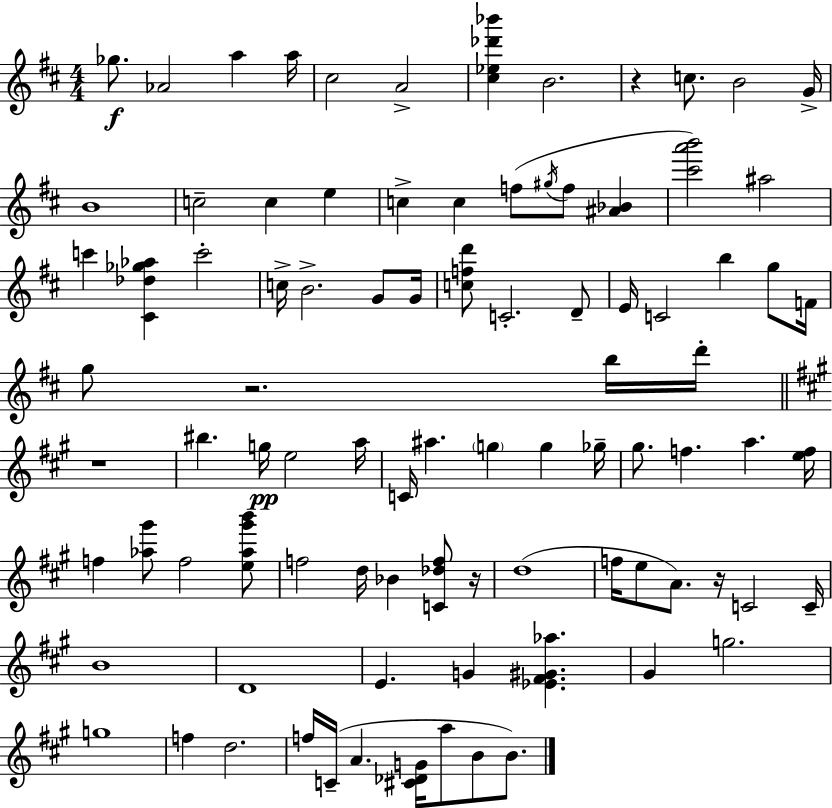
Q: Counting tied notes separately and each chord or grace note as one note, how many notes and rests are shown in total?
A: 90